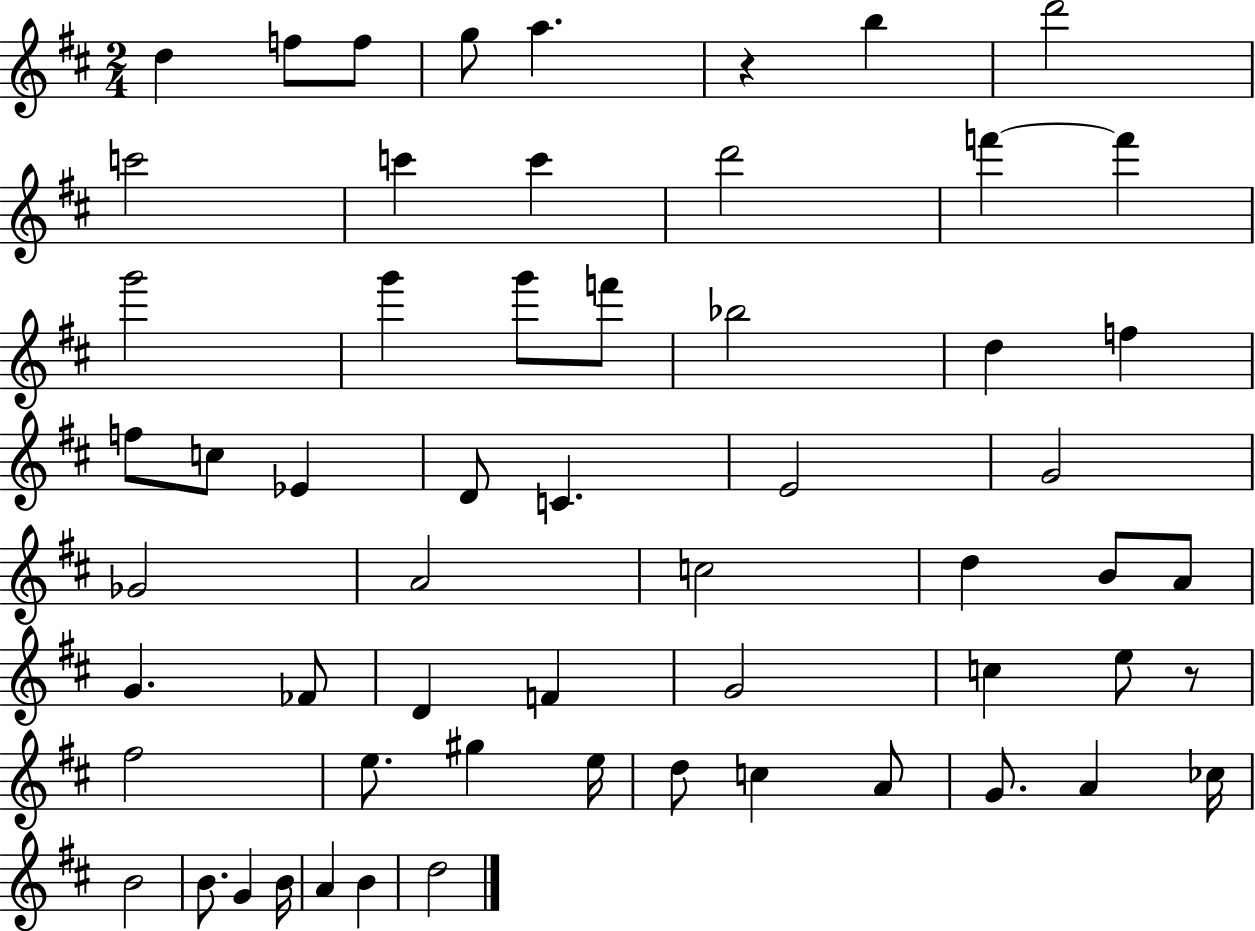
X:1
T:
M:2/4
L:1/8
K:D
d2 =f =f | g a3 | z2 b2 | d'4 |
=c'4 | =c'2 =c'2 | d'4 | =f'2- =f'2 |
g'4 | g'2 g' =f' | _b4 | d2 =f2 |
=f =c _E2 | D =C3 | E4 | G4 |
_G4 | A4 | =c4 | d2 B A |
G3 _F | D2 =F2 | G4 | =c2 e z |
f4 | e3/2 ^g2 e/2 | d =c2 A | G3/2 A2 _c/2 |
B4 | B3/2 G2 B/2 | A2 B2 | d4 |]